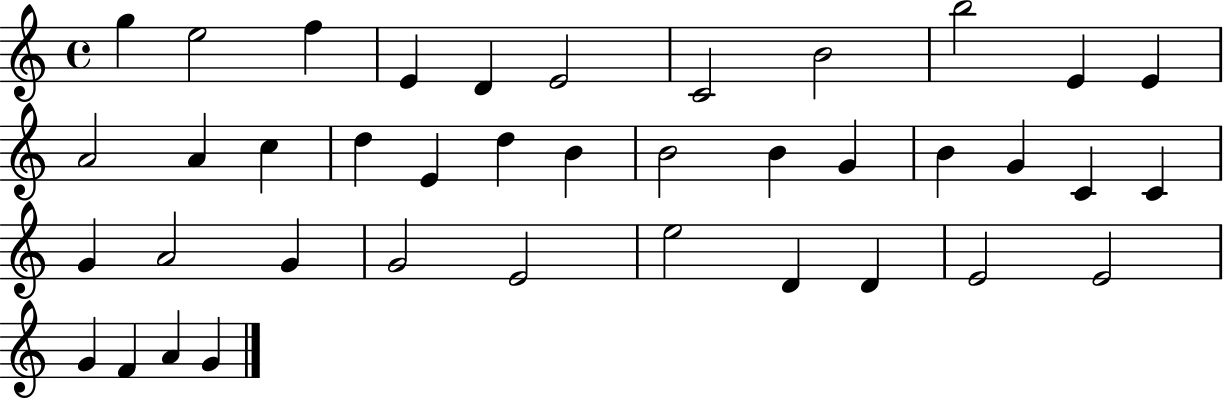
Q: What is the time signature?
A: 4/4